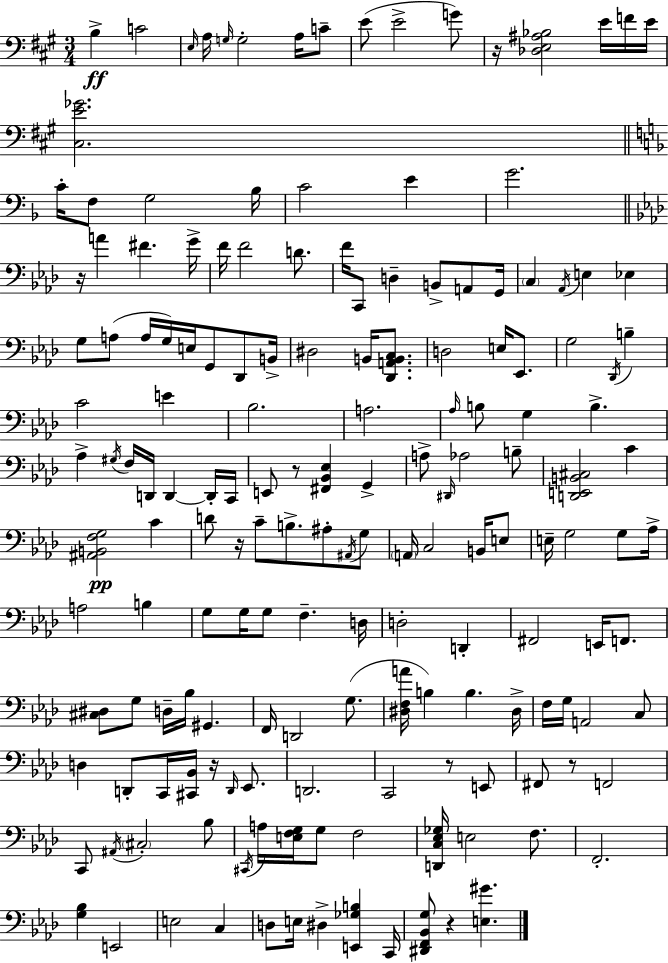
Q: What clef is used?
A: bass